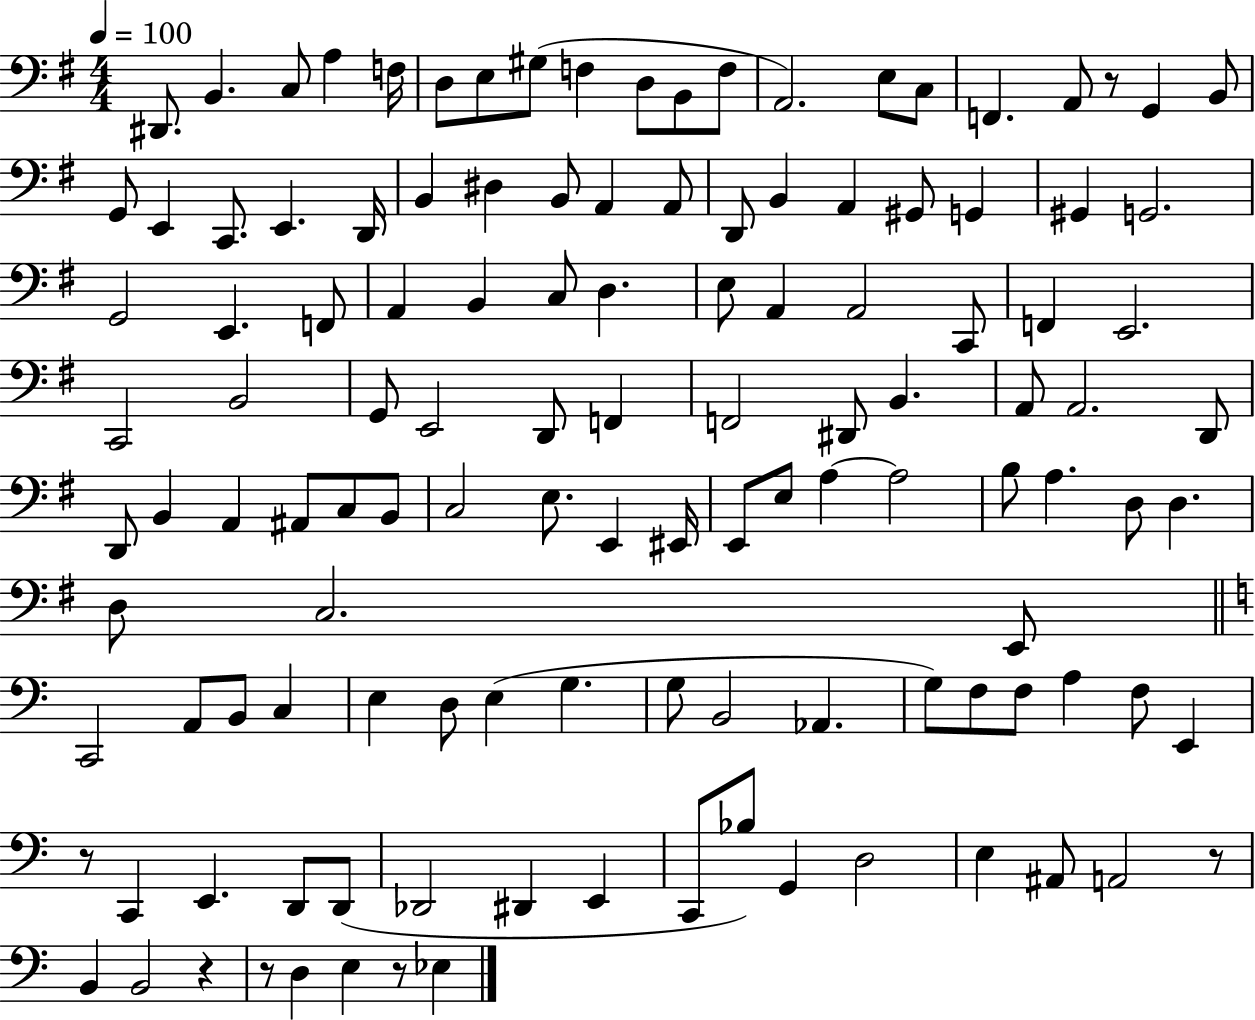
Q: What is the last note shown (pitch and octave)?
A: Eb3